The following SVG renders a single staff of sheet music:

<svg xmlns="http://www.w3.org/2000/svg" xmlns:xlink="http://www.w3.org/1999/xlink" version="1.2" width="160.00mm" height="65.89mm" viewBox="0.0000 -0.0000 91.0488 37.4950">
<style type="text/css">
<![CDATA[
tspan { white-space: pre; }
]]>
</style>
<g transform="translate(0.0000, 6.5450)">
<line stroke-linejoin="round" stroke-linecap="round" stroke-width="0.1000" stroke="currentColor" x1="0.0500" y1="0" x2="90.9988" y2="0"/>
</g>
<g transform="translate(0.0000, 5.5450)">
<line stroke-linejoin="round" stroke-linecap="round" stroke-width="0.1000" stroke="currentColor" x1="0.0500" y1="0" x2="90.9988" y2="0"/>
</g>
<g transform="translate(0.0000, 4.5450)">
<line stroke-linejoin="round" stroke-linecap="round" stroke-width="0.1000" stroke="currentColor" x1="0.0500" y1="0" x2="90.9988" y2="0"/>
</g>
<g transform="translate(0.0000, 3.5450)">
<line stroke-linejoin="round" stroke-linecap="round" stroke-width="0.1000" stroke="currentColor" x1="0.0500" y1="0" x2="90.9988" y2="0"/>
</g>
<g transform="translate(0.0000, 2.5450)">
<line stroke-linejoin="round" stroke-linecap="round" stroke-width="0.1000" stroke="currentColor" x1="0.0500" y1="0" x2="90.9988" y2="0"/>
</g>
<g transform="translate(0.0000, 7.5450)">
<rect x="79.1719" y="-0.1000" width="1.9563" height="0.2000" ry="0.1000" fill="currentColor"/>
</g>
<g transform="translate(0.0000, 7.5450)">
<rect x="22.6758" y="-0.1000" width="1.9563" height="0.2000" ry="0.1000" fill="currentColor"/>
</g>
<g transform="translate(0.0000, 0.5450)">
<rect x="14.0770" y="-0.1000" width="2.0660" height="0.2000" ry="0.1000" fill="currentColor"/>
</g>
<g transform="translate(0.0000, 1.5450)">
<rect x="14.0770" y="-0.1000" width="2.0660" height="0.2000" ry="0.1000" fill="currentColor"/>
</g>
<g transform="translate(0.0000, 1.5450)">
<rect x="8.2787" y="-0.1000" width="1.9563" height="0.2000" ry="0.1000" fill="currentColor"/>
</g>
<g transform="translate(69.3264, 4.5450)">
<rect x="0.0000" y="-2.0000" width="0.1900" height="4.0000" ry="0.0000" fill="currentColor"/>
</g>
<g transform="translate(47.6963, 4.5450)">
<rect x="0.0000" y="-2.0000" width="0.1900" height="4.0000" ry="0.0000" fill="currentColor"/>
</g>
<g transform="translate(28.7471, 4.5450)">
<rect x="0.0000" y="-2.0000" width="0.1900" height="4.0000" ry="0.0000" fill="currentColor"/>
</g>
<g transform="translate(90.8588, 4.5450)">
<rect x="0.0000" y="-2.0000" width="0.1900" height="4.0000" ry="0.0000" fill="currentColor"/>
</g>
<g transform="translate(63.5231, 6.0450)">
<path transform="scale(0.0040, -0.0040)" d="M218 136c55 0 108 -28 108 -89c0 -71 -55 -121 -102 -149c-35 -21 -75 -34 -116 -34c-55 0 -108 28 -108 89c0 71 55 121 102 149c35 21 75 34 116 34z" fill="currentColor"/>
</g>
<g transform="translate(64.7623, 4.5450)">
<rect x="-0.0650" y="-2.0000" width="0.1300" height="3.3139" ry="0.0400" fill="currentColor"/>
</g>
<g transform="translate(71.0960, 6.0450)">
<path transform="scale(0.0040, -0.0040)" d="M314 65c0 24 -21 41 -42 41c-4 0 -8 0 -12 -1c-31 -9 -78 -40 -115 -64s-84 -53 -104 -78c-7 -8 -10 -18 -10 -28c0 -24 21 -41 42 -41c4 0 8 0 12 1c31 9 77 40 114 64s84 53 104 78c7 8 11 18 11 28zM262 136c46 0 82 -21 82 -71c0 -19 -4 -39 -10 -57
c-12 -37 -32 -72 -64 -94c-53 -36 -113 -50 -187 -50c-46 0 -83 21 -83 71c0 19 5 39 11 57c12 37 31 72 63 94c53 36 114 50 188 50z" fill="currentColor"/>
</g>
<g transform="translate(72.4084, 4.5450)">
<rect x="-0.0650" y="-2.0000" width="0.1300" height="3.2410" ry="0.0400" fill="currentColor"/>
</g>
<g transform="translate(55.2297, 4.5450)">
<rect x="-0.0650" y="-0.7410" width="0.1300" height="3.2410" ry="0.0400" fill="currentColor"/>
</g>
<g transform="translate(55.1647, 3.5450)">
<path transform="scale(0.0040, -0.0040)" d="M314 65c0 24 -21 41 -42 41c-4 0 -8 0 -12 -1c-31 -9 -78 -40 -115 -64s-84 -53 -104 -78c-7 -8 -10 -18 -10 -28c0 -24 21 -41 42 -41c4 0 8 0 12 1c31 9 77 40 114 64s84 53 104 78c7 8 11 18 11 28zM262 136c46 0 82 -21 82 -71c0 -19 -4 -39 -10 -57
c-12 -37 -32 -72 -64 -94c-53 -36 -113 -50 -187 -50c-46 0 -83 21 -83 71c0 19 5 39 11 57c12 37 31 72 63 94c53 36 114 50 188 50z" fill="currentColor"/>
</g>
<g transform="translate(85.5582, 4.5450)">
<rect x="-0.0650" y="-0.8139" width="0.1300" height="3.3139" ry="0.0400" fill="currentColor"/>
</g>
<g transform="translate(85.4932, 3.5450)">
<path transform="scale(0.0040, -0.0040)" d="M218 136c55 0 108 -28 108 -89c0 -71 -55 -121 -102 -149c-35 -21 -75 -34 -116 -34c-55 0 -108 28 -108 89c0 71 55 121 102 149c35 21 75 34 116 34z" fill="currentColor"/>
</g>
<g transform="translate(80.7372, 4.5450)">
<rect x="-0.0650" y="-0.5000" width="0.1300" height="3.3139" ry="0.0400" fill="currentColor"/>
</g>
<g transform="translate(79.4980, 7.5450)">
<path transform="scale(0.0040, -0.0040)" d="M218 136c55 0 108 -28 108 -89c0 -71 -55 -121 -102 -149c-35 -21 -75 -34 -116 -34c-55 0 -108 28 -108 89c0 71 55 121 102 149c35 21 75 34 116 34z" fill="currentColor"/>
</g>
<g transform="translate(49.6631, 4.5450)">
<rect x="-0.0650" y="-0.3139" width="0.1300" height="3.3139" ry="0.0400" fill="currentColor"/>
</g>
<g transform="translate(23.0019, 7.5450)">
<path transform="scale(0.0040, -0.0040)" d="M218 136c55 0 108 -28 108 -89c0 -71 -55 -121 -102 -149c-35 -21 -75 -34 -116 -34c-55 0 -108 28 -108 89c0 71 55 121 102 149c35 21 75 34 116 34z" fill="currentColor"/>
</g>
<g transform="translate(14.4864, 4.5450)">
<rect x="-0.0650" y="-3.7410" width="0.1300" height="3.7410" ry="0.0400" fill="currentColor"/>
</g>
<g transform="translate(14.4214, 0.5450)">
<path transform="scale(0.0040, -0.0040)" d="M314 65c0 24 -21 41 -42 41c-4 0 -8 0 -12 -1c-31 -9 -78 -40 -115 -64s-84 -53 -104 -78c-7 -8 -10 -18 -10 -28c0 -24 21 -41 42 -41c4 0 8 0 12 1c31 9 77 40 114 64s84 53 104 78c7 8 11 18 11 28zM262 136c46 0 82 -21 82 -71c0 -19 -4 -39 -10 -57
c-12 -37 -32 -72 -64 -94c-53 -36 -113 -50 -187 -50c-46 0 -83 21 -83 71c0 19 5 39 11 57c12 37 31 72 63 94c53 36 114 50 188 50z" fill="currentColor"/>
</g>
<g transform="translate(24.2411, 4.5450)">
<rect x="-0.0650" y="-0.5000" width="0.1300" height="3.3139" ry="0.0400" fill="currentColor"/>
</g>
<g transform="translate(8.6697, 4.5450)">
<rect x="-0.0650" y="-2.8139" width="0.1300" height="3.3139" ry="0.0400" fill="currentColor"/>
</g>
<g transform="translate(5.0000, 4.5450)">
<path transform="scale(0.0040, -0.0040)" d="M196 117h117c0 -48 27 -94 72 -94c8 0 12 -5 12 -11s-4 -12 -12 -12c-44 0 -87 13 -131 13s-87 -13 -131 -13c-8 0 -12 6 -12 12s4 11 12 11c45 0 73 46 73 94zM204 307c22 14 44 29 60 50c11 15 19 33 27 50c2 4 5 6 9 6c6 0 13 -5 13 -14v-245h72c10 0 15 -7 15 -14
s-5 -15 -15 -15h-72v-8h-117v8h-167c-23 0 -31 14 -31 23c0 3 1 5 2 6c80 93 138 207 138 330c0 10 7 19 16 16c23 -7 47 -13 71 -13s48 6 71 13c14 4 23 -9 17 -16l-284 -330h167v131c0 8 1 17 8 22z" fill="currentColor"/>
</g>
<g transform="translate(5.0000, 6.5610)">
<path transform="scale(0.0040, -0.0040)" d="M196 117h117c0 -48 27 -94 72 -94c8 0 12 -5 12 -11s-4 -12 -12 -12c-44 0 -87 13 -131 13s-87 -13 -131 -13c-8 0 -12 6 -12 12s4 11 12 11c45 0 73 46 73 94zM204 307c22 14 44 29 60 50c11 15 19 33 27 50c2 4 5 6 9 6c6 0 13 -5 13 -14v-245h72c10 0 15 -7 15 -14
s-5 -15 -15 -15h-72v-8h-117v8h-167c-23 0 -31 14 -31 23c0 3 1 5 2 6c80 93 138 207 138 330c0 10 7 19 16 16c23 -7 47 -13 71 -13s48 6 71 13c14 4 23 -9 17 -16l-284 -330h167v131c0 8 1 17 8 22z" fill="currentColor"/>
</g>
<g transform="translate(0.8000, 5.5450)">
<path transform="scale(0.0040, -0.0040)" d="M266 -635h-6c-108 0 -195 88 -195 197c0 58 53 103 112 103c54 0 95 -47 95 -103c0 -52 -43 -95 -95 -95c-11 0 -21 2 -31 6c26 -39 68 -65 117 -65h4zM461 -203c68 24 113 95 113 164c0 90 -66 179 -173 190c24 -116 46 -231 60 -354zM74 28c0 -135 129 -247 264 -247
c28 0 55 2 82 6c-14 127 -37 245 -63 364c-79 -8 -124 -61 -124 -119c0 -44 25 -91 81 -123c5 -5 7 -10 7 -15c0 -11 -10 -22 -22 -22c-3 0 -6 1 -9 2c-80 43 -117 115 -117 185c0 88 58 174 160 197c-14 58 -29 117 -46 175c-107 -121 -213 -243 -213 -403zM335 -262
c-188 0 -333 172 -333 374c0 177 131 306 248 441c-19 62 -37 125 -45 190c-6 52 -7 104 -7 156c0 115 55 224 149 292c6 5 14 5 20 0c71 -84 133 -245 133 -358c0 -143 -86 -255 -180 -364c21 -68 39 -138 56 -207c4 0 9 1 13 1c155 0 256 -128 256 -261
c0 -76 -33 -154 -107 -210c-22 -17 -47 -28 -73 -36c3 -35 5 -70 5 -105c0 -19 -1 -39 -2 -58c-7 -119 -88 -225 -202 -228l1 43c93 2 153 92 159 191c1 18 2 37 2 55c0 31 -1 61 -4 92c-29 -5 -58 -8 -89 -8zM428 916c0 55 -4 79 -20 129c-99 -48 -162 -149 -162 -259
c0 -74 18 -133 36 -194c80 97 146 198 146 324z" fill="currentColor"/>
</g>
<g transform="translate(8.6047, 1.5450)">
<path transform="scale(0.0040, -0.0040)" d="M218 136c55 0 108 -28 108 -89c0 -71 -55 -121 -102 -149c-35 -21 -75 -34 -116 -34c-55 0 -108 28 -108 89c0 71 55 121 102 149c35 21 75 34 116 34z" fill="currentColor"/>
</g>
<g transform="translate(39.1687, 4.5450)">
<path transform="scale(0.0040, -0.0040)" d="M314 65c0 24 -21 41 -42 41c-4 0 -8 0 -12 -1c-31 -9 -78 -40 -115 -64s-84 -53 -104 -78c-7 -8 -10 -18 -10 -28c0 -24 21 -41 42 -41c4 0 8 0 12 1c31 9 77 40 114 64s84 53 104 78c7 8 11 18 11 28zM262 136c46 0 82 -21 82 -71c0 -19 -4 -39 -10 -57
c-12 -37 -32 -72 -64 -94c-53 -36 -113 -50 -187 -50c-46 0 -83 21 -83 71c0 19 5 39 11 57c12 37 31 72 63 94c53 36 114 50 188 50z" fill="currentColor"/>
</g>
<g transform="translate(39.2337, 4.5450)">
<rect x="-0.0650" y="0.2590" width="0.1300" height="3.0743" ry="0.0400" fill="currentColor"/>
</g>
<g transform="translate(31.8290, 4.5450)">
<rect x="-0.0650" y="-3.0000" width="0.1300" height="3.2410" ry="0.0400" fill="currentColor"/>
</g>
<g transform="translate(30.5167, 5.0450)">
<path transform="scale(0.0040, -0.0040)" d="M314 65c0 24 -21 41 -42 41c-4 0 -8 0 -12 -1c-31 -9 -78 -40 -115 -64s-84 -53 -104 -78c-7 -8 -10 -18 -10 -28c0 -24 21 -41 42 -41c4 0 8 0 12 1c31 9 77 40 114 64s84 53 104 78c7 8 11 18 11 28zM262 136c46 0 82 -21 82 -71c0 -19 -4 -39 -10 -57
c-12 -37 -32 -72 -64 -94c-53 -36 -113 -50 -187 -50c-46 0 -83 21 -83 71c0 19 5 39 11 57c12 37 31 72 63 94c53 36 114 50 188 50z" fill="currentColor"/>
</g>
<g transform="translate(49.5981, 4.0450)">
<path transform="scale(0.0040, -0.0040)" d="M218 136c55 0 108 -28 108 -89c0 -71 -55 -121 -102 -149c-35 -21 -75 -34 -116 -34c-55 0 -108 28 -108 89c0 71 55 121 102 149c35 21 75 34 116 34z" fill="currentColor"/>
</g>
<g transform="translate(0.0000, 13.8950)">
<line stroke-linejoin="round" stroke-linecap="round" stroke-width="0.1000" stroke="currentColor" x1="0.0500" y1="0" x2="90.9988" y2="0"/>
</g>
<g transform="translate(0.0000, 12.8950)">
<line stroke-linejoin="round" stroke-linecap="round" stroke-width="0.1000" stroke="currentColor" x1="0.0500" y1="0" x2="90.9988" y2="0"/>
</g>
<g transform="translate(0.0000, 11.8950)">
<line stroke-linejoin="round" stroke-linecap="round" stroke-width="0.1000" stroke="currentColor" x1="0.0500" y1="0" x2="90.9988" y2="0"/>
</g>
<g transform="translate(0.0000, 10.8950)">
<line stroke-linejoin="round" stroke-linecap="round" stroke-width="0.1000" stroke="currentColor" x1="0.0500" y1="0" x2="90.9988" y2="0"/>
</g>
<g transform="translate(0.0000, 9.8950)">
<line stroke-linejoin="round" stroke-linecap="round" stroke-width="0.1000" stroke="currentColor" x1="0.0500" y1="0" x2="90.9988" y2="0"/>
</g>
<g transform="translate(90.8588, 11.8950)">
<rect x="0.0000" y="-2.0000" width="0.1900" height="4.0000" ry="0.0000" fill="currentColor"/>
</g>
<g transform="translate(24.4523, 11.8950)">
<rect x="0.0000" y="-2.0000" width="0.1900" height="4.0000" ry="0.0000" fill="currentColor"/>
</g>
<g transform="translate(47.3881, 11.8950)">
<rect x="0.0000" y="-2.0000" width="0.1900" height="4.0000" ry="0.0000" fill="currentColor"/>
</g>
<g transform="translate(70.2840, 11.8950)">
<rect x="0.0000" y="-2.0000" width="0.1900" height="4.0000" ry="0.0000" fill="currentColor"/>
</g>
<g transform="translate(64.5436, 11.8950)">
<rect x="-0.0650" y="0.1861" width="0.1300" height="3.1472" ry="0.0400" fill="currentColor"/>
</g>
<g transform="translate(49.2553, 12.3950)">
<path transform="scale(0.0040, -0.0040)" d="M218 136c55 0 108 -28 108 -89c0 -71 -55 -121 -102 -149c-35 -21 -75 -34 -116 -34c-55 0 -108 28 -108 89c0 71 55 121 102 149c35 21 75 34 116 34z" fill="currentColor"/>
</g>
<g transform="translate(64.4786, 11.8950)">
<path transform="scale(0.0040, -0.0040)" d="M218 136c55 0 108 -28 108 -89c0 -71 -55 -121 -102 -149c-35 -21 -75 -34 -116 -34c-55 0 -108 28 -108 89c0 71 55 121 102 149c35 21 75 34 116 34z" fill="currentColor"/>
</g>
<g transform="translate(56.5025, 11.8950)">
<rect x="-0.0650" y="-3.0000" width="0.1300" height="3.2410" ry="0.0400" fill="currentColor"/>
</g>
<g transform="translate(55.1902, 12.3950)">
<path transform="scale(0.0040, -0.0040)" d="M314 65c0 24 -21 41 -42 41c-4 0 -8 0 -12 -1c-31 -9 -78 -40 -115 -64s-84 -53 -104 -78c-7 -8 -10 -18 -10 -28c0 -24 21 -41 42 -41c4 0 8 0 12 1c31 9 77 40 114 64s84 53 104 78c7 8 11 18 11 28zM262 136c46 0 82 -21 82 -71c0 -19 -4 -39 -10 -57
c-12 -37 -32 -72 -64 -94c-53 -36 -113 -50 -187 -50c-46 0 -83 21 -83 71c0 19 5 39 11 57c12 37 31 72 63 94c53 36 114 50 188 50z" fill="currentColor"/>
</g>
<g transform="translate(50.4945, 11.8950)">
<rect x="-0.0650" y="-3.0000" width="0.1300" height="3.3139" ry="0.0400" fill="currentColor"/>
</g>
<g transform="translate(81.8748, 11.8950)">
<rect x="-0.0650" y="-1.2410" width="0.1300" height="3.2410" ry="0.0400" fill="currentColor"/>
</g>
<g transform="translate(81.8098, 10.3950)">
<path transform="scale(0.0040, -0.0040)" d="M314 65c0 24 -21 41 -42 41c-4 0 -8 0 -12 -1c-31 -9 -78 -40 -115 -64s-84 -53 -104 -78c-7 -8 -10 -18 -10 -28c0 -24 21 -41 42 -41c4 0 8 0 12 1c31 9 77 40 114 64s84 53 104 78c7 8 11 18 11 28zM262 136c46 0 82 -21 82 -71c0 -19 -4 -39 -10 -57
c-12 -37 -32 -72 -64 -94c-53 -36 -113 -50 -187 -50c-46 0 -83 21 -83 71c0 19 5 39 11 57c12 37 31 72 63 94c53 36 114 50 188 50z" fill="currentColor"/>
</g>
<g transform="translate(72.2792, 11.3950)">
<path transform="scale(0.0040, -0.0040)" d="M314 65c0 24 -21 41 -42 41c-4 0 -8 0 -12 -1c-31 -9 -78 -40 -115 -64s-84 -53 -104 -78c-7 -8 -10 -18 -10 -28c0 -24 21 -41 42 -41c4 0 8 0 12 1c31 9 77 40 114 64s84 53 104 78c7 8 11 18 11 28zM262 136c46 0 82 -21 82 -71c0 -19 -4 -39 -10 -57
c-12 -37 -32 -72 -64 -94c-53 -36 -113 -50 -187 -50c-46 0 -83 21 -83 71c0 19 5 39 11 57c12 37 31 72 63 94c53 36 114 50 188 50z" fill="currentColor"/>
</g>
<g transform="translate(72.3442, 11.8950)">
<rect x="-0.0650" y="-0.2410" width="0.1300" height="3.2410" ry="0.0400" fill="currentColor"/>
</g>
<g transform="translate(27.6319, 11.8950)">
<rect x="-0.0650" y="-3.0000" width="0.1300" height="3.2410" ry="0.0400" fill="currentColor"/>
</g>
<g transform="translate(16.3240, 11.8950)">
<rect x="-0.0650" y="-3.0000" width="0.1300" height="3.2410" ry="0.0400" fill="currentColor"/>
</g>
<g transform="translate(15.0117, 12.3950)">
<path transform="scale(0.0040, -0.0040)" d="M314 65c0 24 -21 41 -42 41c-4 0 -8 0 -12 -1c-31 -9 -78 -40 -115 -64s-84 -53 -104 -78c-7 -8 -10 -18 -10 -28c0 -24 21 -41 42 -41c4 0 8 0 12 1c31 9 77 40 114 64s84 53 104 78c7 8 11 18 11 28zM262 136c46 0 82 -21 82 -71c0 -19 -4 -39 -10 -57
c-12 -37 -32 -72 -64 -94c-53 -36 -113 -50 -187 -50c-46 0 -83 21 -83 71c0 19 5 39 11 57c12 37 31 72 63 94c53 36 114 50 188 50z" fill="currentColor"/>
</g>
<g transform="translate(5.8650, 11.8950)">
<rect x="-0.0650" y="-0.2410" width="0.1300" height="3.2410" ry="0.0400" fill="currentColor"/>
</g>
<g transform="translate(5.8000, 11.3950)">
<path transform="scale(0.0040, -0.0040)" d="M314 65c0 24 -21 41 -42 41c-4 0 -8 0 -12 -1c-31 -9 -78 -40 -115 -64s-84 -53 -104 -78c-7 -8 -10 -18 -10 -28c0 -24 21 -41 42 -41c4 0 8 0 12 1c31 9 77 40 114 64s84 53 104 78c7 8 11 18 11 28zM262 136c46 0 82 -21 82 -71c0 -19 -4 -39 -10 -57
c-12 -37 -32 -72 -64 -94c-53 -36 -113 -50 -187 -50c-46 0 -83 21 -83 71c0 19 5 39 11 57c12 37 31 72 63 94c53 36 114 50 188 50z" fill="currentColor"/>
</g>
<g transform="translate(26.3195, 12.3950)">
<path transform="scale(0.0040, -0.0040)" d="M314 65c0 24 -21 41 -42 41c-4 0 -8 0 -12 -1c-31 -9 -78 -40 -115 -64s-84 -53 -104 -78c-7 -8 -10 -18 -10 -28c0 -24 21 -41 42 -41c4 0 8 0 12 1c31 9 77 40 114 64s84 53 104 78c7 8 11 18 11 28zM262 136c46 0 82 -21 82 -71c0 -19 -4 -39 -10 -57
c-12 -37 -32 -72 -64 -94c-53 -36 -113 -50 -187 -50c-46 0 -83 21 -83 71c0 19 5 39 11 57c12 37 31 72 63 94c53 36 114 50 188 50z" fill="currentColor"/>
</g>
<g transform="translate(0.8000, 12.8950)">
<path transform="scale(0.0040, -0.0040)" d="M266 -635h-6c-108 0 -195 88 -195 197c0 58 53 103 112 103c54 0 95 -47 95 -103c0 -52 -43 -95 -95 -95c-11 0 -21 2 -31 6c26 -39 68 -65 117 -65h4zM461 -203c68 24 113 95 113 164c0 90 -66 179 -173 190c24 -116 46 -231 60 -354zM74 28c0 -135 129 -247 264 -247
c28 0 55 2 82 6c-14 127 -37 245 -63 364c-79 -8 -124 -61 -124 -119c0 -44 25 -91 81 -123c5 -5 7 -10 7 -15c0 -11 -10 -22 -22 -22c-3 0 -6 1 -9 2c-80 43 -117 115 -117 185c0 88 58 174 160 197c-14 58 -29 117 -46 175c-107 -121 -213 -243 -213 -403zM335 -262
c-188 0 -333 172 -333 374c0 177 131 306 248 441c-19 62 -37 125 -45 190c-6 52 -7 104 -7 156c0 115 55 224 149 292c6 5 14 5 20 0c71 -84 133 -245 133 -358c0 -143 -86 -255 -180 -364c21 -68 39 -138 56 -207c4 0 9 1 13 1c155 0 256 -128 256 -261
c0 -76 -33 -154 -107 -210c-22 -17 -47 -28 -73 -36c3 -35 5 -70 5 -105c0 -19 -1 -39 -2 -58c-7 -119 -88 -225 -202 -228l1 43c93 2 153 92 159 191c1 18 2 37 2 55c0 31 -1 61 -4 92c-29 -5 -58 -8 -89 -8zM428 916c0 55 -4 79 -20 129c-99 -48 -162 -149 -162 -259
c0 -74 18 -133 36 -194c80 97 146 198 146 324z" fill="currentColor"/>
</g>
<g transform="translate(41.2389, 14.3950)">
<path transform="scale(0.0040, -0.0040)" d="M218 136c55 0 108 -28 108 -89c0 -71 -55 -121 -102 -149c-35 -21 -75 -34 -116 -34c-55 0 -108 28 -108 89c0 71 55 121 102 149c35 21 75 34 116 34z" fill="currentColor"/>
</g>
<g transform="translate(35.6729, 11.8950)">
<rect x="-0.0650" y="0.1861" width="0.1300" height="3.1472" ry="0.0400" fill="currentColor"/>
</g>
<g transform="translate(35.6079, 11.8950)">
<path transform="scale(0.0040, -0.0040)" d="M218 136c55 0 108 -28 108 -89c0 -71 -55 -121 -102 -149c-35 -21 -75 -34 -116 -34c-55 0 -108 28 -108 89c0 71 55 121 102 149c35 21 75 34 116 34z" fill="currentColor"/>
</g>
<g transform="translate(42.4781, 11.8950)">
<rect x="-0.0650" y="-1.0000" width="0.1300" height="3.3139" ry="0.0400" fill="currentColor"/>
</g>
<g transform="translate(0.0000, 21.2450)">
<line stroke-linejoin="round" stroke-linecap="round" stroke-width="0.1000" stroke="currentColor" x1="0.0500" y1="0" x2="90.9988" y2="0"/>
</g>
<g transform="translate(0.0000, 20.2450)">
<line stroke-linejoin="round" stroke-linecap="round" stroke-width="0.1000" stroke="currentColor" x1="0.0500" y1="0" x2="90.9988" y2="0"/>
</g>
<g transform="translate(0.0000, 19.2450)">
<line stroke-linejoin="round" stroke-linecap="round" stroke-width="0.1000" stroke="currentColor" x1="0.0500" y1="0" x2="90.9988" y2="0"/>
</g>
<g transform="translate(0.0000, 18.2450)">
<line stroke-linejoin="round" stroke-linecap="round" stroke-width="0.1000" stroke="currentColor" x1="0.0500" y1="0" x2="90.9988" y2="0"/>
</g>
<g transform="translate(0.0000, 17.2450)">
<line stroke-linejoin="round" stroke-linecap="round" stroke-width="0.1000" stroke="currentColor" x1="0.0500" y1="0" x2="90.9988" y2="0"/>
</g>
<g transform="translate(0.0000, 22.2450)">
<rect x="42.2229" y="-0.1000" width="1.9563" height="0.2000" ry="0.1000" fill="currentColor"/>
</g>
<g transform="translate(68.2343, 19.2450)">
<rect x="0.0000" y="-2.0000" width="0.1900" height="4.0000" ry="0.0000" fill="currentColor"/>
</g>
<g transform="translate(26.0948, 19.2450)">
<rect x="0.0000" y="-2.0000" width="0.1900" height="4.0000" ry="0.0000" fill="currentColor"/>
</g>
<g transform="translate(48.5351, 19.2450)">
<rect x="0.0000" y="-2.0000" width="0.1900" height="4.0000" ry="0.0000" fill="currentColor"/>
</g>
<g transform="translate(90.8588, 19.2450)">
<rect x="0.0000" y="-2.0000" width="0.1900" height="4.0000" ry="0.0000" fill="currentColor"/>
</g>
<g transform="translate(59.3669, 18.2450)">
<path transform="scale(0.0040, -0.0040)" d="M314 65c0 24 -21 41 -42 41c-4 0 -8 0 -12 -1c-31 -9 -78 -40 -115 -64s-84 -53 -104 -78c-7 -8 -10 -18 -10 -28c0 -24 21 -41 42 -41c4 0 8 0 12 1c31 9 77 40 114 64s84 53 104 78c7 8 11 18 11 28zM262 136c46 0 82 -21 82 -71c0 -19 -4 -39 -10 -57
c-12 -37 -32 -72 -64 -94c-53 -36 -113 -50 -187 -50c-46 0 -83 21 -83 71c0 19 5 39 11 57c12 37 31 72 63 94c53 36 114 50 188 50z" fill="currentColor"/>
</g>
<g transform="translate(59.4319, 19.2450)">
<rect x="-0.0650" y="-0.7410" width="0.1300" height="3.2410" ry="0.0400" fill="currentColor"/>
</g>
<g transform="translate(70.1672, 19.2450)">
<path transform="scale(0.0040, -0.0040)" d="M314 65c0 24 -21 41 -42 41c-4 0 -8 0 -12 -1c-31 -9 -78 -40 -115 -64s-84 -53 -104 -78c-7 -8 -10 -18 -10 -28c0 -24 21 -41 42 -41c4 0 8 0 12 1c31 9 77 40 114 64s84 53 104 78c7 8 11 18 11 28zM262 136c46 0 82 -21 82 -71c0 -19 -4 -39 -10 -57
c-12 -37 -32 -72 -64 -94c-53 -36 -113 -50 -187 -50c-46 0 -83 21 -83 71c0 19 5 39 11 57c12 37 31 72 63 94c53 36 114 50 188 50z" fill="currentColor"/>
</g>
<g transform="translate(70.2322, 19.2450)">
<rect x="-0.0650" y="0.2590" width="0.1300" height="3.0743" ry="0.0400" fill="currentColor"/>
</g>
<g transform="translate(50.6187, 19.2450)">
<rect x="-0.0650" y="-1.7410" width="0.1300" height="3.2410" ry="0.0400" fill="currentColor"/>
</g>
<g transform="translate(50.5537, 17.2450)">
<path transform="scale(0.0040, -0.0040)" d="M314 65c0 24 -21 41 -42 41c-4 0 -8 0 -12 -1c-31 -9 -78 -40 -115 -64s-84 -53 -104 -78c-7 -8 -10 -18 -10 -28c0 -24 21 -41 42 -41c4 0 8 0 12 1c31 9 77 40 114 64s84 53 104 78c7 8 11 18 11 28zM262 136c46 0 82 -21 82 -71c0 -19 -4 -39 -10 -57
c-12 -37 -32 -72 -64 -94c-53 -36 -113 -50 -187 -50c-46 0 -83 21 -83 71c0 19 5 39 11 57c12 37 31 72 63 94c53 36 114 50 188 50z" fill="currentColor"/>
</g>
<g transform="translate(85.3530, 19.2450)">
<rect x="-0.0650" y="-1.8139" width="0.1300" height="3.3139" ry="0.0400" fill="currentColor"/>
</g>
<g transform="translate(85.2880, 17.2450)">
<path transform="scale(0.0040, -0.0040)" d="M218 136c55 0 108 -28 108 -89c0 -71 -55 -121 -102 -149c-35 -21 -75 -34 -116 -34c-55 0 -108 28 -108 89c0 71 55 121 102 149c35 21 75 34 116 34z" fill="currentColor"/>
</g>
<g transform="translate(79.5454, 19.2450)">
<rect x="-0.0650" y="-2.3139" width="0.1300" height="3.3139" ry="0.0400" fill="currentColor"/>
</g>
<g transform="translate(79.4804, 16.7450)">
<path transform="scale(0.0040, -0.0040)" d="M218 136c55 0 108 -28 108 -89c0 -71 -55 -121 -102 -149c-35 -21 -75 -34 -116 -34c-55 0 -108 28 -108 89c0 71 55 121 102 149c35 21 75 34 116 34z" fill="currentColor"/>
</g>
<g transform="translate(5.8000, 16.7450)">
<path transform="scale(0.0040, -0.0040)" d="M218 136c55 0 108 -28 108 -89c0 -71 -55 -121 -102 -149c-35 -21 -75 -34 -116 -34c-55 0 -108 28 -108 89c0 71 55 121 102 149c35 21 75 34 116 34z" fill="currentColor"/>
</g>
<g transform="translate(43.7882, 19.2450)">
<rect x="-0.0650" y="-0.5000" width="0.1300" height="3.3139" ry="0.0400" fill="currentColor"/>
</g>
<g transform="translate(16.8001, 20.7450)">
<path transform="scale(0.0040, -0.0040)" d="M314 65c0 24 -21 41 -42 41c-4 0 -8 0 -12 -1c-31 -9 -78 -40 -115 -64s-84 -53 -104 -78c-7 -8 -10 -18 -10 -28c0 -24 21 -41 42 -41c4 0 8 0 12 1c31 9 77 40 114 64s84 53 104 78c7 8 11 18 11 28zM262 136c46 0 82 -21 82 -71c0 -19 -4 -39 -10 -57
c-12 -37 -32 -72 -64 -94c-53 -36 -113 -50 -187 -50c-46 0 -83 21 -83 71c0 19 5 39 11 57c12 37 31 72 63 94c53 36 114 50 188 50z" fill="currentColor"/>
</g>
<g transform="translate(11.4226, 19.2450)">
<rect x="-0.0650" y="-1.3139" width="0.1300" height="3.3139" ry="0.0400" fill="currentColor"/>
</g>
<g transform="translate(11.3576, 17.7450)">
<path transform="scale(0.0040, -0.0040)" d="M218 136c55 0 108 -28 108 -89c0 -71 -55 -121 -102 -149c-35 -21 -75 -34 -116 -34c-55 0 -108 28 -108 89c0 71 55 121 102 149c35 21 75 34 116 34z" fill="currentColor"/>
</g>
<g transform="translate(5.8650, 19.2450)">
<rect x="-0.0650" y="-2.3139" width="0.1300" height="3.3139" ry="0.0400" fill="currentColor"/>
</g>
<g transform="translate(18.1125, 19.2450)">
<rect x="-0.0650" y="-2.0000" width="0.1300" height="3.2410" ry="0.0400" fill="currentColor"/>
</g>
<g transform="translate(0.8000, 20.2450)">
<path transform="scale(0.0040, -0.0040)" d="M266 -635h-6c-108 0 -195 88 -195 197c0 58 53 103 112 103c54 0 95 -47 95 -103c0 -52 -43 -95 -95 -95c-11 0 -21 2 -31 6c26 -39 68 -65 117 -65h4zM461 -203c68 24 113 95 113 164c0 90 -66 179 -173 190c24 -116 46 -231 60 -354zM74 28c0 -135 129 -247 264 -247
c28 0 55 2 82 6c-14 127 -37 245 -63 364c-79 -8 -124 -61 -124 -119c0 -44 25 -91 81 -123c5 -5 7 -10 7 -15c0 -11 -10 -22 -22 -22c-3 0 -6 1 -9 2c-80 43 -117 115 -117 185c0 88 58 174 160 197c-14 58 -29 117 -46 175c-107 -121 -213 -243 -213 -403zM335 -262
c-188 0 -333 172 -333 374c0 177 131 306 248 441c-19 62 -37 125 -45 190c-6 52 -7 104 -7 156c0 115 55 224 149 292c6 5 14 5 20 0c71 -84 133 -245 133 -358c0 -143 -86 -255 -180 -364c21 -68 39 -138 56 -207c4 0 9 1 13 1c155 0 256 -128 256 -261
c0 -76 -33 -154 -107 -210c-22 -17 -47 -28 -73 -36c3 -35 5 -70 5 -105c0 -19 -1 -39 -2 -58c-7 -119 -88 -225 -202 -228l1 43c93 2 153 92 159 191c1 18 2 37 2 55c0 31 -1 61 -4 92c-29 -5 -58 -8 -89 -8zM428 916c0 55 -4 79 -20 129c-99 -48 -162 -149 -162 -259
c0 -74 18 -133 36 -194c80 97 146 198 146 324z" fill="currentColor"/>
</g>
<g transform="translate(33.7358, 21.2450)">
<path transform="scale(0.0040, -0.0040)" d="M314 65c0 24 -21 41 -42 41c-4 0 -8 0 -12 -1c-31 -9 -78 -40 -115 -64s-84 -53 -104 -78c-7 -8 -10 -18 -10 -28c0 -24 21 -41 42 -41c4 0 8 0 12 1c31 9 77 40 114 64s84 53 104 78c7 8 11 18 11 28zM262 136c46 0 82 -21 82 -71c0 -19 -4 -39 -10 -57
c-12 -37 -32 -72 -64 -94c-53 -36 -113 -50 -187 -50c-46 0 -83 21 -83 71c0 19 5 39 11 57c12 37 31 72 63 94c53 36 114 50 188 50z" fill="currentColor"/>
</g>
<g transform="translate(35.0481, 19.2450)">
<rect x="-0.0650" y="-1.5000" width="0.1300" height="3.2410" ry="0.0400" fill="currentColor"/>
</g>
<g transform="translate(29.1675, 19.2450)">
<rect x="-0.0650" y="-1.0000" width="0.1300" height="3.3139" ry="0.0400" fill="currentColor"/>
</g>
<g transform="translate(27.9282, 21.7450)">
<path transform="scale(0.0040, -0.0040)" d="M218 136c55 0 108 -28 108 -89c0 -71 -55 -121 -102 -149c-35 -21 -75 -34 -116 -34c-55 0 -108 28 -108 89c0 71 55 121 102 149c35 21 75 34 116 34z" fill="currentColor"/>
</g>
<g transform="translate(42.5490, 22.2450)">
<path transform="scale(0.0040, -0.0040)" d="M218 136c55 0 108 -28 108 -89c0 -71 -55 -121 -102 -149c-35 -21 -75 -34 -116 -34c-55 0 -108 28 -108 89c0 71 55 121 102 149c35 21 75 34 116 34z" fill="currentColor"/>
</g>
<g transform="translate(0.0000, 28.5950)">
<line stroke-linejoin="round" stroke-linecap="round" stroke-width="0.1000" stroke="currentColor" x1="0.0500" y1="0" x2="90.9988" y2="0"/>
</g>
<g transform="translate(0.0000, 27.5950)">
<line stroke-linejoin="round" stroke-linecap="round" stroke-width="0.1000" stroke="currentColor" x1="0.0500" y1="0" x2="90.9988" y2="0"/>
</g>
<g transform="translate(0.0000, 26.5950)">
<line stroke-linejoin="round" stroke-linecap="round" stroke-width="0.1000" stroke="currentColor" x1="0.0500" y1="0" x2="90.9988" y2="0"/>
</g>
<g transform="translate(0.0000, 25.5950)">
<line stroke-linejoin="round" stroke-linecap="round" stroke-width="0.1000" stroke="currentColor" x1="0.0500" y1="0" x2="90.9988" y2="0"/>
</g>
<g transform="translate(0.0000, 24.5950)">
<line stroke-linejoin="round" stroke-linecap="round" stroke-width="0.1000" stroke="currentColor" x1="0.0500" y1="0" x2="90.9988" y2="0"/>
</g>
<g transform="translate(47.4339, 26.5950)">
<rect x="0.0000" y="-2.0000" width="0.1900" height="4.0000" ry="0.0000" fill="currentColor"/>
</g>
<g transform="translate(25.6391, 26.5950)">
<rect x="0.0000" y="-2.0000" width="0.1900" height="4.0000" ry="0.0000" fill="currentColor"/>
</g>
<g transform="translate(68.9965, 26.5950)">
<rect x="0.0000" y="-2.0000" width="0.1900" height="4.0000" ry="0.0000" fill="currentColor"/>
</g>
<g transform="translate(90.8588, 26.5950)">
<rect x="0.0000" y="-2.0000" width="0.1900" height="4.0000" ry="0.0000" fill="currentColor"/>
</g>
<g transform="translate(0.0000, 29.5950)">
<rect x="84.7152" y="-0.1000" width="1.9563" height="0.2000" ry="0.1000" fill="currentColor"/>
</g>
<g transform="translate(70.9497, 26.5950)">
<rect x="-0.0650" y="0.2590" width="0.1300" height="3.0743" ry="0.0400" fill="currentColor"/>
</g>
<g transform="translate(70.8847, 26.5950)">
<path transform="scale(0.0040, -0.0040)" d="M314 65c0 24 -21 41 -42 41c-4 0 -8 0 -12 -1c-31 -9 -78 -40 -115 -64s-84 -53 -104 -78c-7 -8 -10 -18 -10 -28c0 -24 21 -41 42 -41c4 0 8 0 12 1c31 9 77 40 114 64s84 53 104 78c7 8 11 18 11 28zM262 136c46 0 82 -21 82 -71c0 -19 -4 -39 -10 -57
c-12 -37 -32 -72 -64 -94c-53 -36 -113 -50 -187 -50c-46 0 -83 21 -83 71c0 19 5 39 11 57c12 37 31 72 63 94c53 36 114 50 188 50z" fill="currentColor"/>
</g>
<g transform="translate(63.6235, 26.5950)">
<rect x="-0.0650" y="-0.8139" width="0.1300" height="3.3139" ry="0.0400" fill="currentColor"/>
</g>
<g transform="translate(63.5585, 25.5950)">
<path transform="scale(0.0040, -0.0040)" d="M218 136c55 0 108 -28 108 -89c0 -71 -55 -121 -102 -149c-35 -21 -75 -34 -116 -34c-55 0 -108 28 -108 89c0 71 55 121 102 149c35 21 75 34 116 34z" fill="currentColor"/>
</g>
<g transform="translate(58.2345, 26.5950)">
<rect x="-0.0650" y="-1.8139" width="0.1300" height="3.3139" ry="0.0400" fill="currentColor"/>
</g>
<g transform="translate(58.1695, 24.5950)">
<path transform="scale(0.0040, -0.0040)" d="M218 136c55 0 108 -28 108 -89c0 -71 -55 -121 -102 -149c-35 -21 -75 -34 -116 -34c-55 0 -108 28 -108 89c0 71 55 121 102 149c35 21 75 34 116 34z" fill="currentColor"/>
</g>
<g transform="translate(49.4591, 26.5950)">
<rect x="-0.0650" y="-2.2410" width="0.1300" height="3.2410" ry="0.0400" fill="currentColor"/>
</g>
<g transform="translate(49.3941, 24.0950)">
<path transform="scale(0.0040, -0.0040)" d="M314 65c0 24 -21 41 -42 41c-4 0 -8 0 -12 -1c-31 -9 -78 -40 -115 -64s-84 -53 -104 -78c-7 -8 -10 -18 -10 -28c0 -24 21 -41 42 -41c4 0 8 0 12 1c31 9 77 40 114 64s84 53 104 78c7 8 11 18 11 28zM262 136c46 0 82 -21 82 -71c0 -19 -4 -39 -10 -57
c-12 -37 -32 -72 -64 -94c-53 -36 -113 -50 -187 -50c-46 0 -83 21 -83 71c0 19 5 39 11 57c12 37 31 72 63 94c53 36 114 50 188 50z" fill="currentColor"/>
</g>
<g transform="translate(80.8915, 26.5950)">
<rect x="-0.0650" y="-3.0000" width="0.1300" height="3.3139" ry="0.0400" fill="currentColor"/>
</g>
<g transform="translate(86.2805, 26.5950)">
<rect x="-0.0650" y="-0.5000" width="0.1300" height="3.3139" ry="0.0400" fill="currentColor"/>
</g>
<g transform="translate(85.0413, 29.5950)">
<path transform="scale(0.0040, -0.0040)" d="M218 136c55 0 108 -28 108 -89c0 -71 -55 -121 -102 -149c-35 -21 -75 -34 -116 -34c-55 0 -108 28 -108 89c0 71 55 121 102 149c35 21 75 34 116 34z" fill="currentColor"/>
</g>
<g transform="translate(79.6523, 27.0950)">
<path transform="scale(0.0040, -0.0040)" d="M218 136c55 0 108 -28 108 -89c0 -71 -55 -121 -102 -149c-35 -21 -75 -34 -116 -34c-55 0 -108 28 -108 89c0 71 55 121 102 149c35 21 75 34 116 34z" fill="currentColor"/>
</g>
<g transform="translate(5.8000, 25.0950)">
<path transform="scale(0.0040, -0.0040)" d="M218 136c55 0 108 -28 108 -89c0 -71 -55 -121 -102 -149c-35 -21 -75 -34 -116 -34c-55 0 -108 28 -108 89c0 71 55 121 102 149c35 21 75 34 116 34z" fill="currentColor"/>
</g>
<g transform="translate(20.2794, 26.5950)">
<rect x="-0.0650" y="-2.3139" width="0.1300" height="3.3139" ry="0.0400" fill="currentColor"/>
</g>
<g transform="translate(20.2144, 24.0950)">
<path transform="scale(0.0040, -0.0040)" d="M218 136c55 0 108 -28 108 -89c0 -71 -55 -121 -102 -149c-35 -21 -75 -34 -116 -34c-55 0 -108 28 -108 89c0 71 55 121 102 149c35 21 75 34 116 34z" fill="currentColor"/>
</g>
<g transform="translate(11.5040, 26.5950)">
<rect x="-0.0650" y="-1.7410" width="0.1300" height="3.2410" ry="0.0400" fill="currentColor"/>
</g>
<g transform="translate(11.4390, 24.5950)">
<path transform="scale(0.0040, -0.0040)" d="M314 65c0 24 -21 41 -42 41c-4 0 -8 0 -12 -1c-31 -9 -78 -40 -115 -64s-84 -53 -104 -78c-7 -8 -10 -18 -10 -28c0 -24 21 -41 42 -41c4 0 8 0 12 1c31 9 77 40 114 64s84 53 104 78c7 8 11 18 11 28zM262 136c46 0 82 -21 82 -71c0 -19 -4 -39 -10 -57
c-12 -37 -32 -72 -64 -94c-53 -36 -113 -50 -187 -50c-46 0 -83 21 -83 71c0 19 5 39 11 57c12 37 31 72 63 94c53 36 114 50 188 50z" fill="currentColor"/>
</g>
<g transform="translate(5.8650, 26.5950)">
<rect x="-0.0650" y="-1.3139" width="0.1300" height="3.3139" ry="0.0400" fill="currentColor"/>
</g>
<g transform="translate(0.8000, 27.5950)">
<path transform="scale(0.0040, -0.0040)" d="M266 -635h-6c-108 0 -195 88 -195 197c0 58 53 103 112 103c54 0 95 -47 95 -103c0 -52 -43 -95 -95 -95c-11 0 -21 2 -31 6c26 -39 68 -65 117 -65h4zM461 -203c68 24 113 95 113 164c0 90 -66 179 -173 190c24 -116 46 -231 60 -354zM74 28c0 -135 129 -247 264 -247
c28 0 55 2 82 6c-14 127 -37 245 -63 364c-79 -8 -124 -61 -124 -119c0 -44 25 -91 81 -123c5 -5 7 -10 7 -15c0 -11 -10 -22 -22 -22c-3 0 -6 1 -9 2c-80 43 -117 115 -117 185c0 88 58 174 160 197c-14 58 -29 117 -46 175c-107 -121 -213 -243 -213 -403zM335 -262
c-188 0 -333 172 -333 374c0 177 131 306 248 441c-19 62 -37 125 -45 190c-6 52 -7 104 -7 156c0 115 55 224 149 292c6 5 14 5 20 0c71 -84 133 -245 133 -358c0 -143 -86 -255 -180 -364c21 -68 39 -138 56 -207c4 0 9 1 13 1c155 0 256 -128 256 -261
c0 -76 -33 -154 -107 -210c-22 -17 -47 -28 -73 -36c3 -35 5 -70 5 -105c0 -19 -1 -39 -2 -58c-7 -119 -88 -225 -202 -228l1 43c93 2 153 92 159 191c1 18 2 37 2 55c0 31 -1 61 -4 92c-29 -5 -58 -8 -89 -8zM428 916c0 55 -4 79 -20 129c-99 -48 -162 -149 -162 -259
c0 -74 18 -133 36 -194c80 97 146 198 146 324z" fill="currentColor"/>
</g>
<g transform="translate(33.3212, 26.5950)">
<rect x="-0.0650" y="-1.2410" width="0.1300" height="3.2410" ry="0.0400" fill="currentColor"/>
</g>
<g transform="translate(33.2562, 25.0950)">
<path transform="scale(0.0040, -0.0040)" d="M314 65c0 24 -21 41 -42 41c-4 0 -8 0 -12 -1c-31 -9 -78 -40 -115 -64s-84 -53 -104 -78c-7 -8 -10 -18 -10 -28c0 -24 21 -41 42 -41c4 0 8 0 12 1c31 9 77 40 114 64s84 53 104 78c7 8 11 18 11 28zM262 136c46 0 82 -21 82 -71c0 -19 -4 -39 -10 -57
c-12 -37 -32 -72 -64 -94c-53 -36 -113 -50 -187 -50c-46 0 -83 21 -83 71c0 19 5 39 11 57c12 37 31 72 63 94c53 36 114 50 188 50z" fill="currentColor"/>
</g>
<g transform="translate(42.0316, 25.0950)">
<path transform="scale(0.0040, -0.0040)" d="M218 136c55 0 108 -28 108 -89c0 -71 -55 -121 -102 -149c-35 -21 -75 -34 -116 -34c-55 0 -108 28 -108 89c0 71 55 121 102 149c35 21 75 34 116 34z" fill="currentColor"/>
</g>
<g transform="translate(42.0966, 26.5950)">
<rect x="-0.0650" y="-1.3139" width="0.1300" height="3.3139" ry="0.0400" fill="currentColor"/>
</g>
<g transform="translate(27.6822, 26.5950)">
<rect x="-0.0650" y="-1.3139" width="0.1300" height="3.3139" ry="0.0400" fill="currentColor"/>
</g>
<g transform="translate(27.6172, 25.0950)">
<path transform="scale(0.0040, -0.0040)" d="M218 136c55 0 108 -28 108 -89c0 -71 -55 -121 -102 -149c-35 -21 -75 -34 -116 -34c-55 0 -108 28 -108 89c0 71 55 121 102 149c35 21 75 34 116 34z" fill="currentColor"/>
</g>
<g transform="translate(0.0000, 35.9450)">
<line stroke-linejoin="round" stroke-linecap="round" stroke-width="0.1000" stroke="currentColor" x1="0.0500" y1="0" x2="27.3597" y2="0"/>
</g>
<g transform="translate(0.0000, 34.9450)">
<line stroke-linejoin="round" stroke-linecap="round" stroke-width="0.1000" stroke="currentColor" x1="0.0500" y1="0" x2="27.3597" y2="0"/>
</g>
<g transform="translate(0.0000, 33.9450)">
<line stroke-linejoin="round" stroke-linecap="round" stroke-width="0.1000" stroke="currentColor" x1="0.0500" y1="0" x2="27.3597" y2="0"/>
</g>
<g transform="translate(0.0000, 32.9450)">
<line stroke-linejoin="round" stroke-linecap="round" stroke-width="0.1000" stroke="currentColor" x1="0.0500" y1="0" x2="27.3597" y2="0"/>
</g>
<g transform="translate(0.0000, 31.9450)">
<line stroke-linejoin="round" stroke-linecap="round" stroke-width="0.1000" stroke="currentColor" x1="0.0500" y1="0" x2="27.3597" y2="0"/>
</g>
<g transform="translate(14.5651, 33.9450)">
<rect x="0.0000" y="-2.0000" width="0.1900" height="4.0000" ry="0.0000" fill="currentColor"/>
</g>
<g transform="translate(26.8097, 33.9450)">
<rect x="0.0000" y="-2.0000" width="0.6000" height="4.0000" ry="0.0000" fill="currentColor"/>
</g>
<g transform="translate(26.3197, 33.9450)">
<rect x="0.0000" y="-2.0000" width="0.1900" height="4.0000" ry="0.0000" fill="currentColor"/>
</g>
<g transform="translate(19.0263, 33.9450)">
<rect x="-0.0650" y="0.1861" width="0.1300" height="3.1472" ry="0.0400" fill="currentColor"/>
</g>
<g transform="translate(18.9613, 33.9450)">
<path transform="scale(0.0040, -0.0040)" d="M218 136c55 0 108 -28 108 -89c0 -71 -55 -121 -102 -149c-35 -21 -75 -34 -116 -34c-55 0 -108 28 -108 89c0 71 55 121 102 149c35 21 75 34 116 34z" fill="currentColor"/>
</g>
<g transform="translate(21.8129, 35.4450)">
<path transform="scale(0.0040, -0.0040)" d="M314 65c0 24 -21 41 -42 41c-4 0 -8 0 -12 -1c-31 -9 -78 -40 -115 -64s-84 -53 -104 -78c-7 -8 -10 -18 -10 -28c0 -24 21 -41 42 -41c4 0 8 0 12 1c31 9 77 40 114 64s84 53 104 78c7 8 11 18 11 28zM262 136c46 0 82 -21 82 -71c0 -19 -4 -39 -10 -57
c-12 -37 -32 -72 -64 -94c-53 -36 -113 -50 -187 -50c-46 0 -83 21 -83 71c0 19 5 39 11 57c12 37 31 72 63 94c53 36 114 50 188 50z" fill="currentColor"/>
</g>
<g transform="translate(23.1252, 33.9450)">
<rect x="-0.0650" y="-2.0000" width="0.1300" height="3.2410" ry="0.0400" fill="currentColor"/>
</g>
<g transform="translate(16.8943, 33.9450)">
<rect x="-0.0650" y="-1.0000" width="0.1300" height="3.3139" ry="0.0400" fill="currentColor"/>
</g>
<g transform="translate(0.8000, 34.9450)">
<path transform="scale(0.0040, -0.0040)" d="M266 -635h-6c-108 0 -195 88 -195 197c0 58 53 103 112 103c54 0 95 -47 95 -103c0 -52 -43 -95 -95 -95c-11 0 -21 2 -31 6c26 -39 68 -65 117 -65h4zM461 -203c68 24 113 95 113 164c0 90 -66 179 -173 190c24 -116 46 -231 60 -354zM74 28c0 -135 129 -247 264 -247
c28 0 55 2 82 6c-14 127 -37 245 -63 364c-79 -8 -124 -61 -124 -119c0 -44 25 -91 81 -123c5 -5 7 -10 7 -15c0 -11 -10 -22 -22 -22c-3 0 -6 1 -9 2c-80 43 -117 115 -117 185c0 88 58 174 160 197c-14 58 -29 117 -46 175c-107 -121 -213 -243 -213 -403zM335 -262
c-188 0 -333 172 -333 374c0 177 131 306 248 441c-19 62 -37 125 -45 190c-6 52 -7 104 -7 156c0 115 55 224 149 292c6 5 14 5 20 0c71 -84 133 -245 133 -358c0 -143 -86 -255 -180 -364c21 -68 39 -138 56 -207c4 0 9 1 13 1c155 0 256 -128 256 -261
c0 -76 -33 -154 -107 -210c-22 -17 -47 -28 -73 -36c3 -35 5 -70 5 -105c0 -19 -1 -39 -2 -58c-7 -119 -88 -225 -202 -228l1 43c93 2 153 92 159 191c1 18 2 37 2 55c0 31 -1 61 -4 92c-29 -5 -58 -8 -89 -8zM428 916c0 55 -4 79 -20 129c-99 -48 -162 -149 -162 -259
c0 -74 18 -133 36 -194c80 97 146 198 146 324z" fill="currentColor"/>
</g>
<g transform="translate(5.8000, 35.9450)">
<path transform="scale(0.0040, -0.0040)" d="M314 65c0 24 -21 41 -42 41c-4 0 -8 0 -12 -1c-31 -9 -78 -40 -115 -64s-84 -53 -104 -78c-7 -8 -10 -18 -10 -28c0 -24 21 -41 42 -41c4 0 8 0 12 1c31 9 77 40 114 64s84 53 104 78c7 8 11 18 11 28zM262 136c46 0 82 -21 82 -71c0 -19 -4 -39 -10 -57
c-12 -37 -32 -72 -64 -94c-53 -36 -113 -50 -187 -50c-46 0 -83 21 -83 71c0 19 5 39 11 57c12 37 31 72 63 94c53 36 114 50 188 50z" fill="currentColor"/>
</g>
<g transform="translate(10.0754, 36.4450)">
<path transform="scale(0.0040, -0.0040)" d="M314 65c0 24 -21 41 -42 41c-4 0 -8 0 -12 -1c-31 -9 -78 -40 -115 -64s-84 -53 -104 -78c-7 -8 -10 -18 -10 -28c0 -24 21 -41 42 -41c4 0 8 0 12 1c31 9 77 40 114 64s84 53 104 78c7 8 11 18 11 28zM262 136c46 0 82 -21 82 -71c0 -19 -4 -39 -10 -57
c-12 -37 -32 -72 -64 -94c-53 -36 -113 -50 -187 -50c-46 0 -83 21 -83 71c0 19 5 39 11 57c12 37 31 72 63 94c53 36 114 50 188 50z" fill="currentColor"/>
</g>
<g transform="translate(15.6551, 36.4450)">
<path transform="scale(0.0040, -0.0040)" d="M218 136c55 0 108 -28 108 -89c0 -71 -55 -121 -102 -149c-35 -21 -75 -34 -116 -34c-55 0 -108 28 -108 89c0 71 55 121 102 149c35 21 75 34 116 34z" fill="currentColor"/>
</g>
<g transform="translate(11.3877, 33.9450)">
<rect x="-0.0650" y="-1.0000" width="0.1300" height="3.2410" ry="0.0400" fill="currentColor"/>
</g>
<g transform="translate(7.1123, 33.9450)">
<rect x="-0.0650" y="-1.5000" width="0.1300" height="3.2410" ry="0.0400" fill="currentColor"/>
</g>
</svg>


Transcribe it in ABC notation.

X:1
T:
M:4/4
L:1/8
K:C
a2 c'4 C2 | A4 B4 | c2 d4 F2 | F4 C2 d2 |
c4 A4 | A4 B2 D2 | A2 A4 B2 | c4 e4 |
g2 e2 F4 | D2 E4 C2 | f4 d4 | B4 g2 f2 |
e2 f4 g2 | e2 e4 e2 | g4 f2 d2 | B4 A2 C2 |
E4 D4 | D2 B2 F4 |]